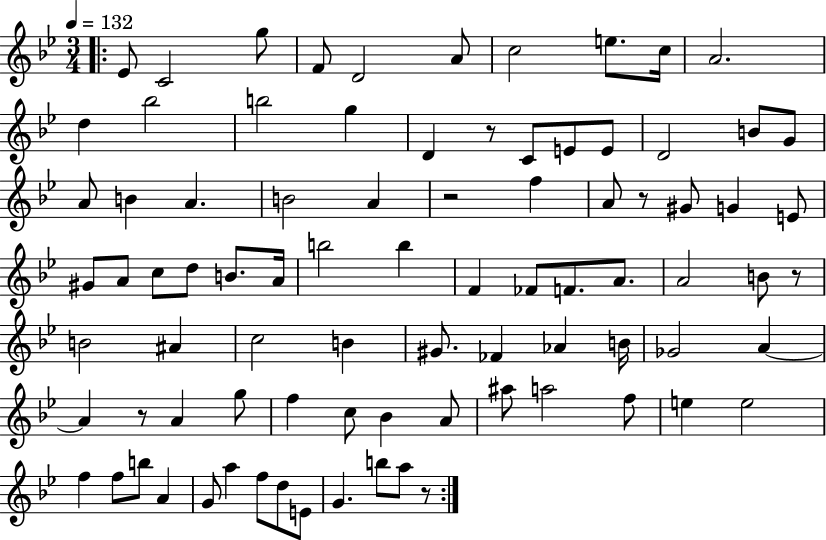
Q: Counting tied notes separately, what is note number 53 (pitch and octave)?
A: B4